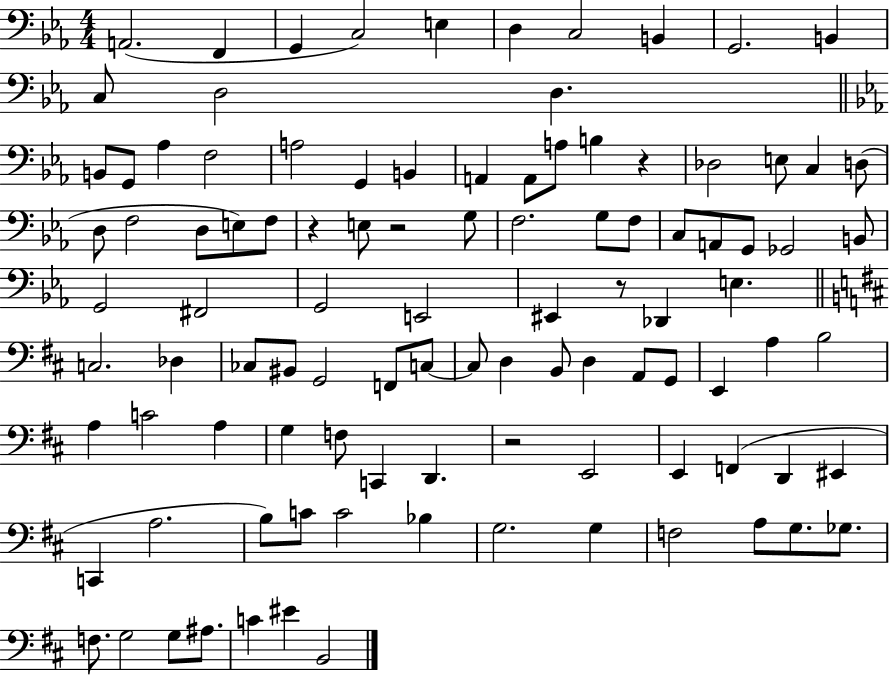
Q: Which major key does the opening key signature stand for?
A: Eb major